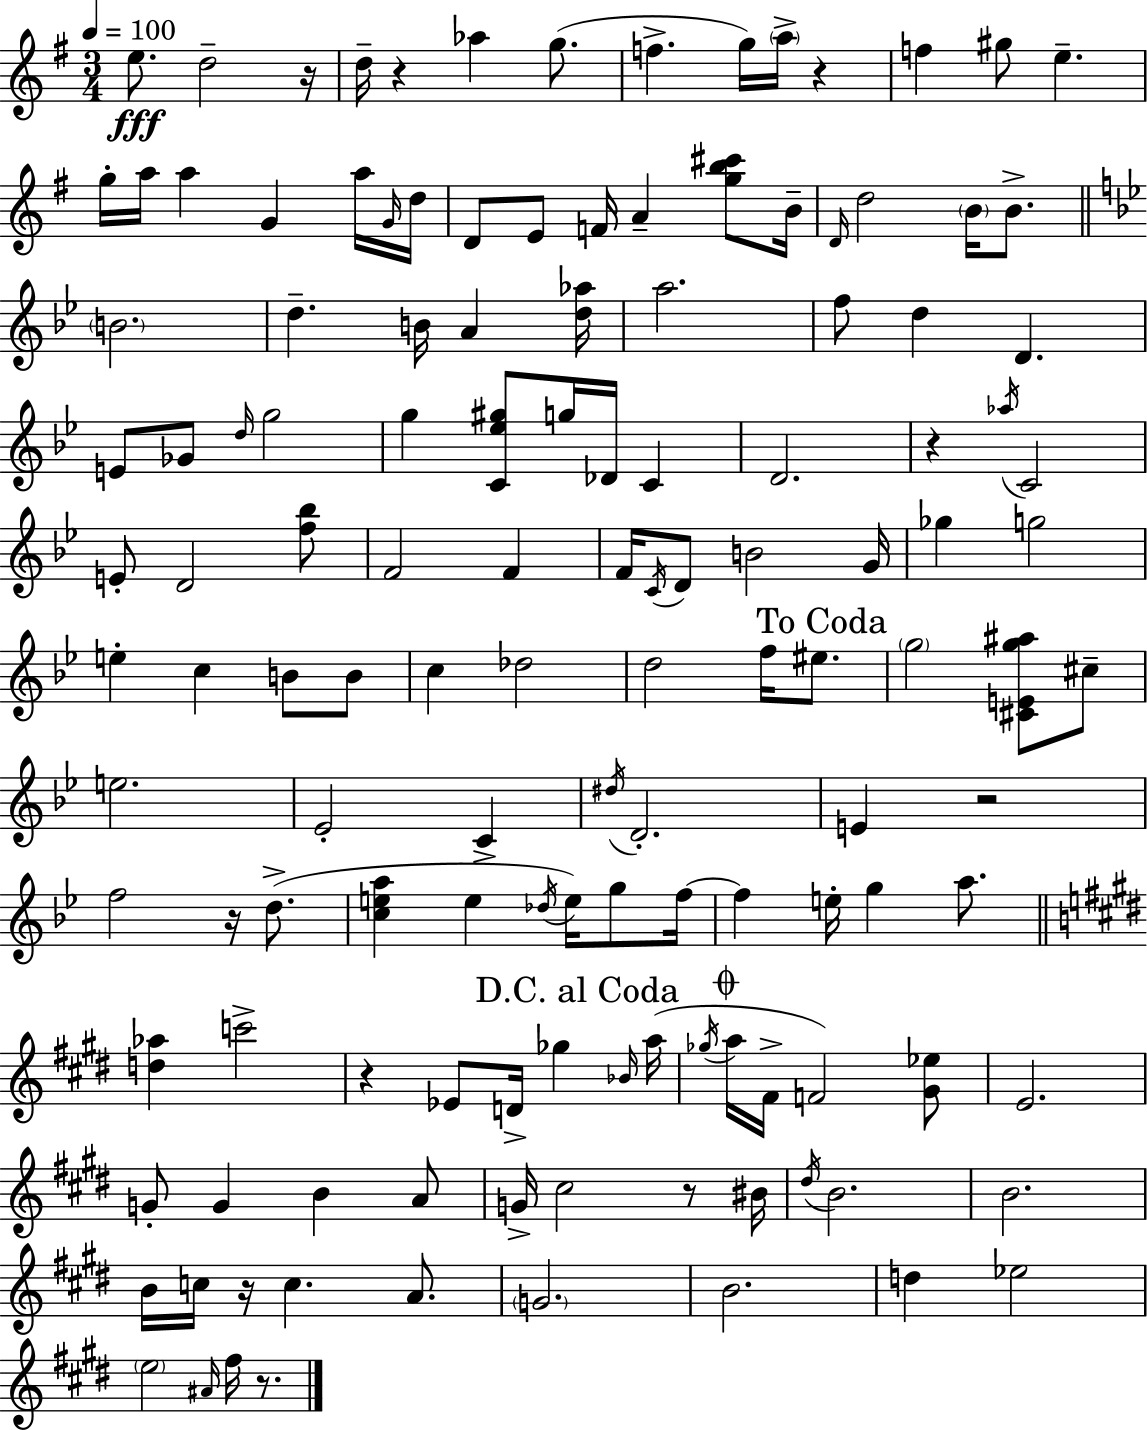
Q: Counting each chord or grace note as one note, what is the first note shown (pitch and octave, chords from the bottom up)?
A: E5